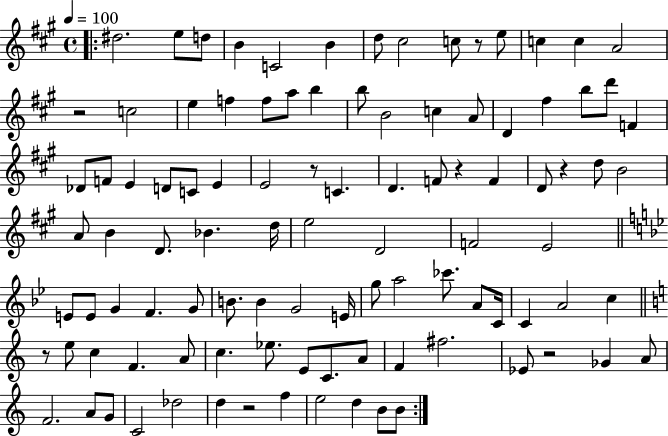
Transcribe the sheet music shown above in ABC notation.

X:1
T:
M:C
L:1/8
Q:1/4=100
K:A
|: ^d6 e =d | B2 =C4 B2 | d c4 =c z e | =c2 =c2 A4 |
z4 =c4 | e2 =f2 =f a b2 | b B4 =c2 A | D2 f2 b d' =F2 |
_D =F E2 =D =C E2 | E4 z =C3 | D3 =F z2 =F2 | D z2 d B4 |
A B2 D3/2 _B3 d/2 | e4 D4 | =F4 E4 ||
K:Bb
=E =E G2 F3 G | =B3/2 =B2 G4 =E/2 | g a4 _c'3/2 A =C/2 | C2 A4 c2 ||
K:C
z e c2 F3 A | c3 _e3/2 =E C3/2 A | F2 ^f6 | _E z4 _G2 A |
F6 A G | C4 _d4 | d2 z4 f2 | e4 d2 B B :|